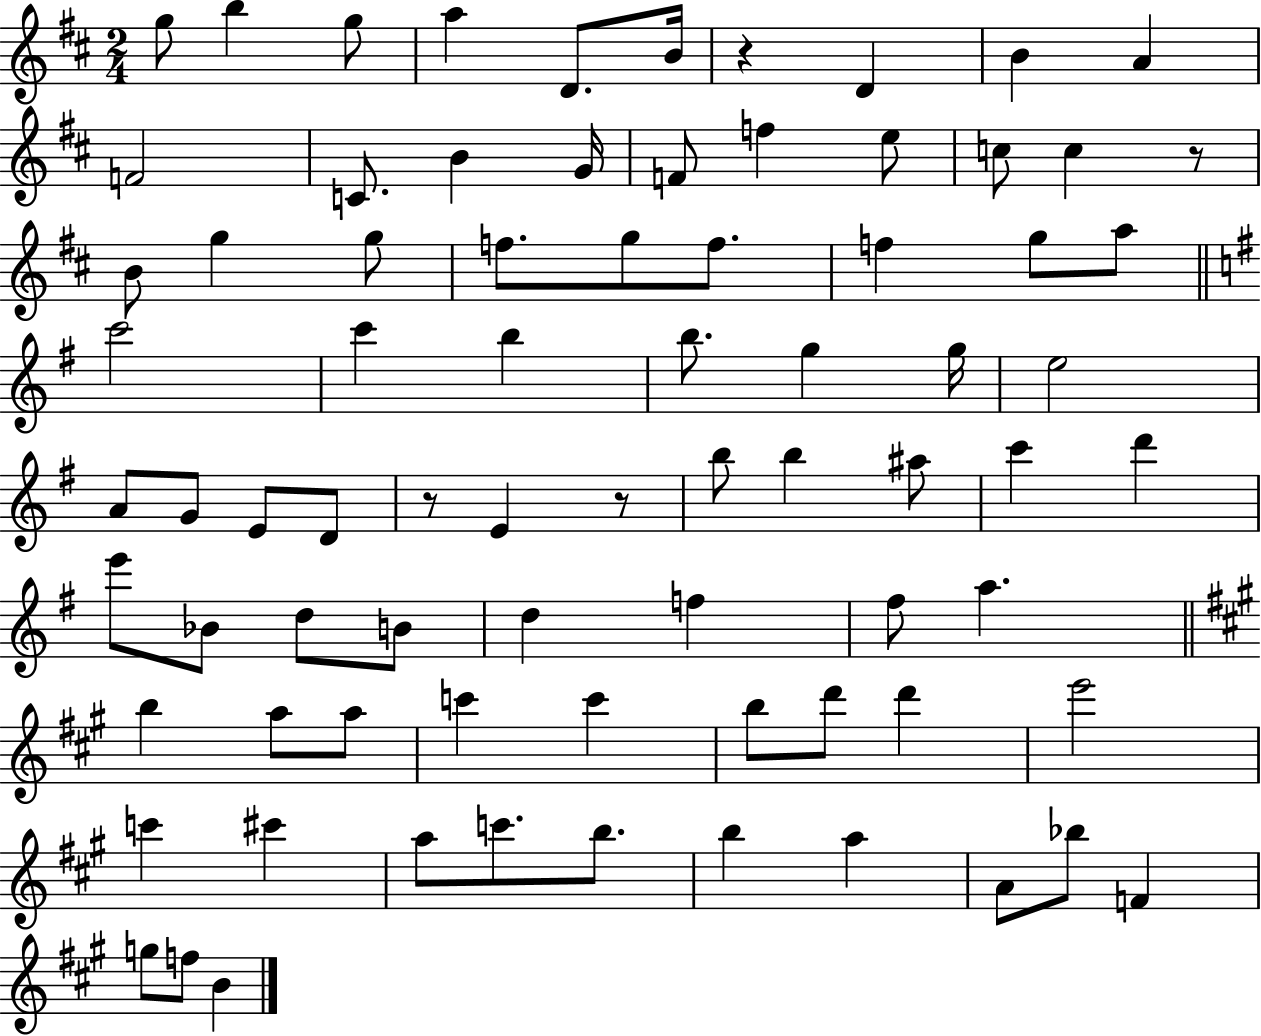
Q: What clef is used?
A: treble